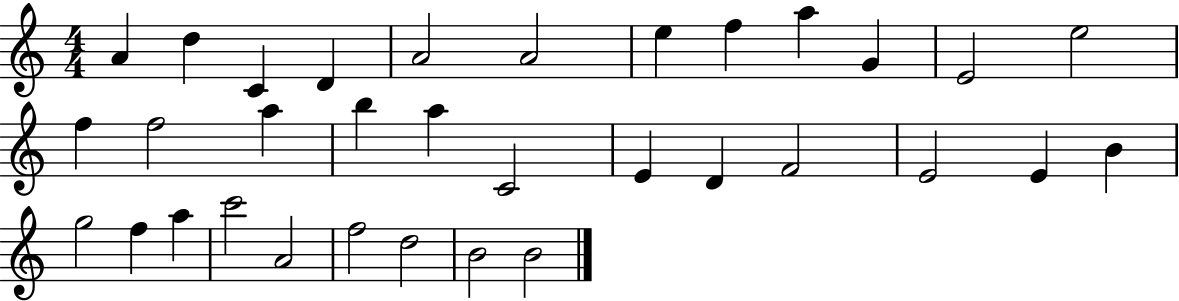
A4/q D5/q C4/q D4/q A4/h A4/h E5/q F5/q A5/q G4/q E4/h E5/h F5/q F5/h A5/q B5/q A5/q C4/h E4/q D4/q F4/h E4/h E4/q B4/q G5/h F5/q A5/q C6/h A4/h F5/h D5/h B4/h B4/h